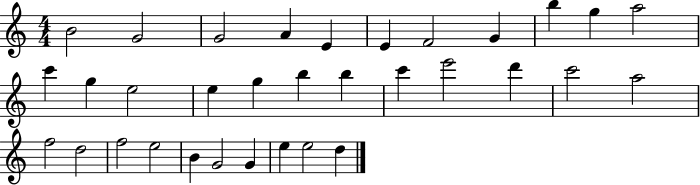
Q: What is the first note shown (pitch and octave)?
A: B4